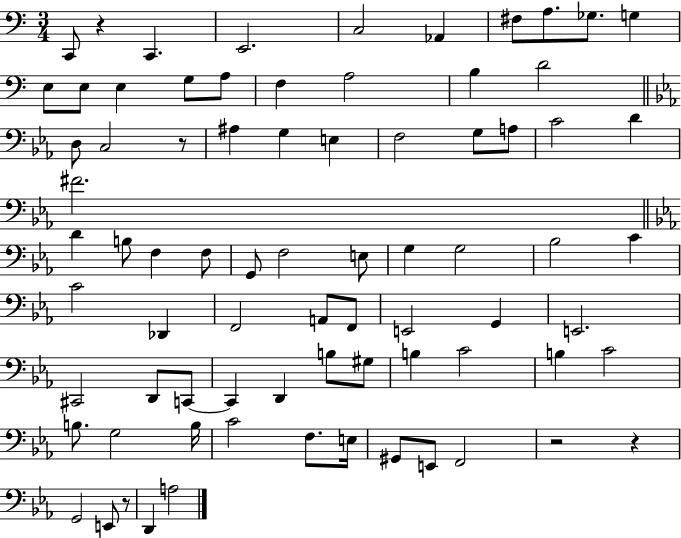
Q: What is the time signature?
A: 3/4